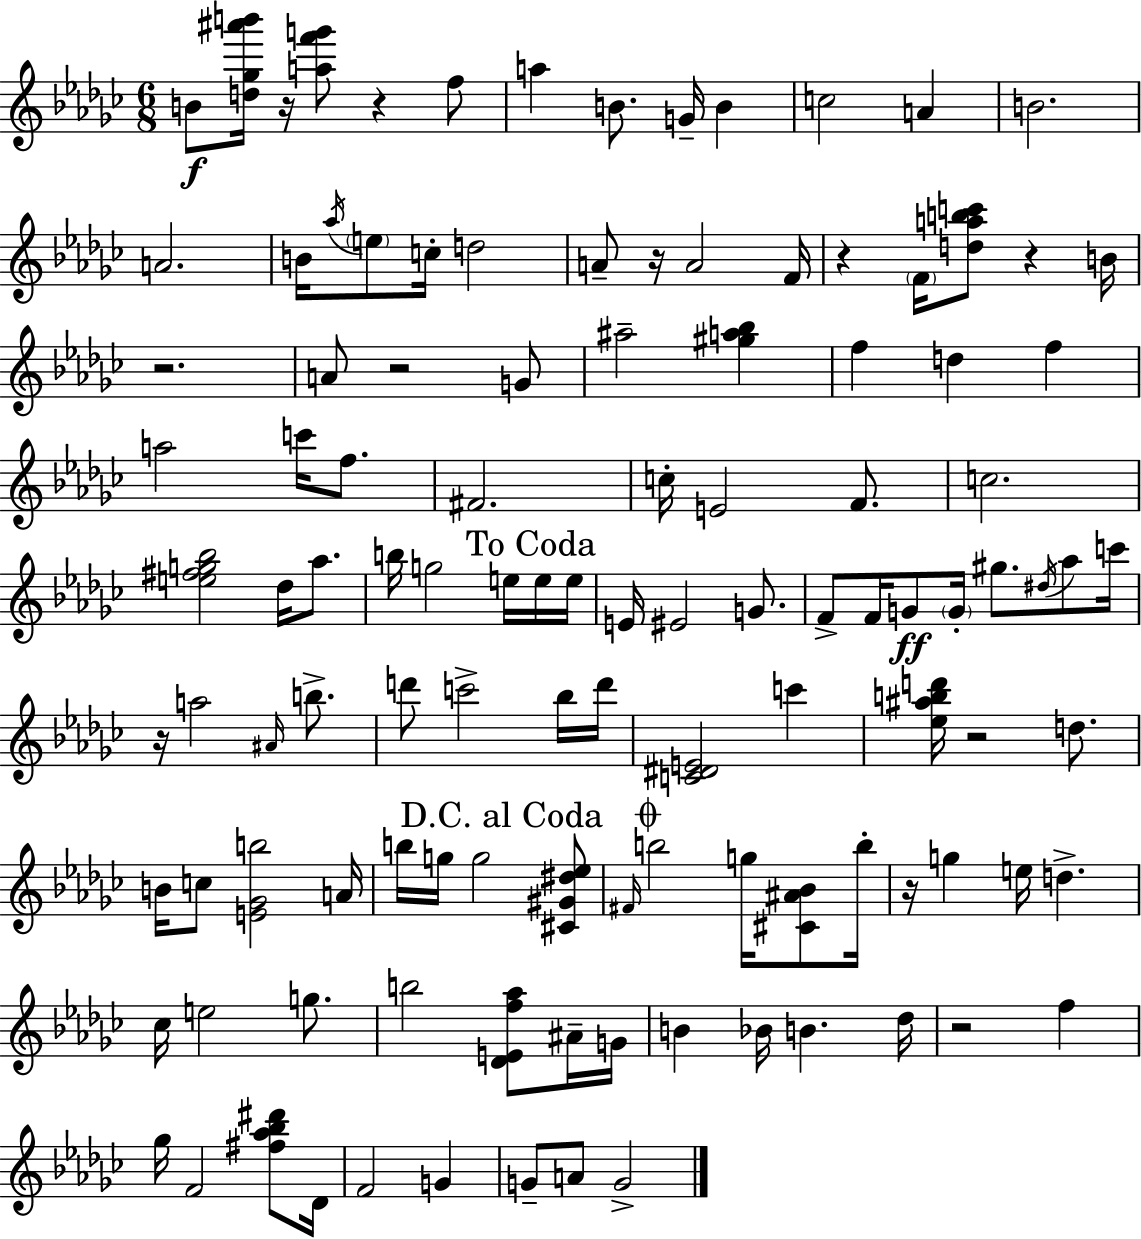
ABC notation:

X:1
T:
M:6/8
L:1/8
K:Ebm
!f!=B [=dg^a'=b']/2 z/2 [=af'=g'] z2 f | =a2 =B3/2 !tenuto!=G/2 =B2 | =c4 =A2 | =B6 |
=A6 | =B/2 {/a/2} =e .=c/2 =d4 | !tenuto!=A z/2 =A4 F/2 | z2 F/2 [=d=a=b=c'] z2 =B/2 |
z6 | =A z4 =G | !tenuto!^a4 [^g=ab]2 | f2 =d2 f2 |
=a4 =c'/2 f3/2 | ^F6 | .=c/2 =E4 F3/2 | =c6 |
[=e^f=gb]4 d/2 a3/2 | =b/2 =g4 =e/2 =e/2 =e/2 "^To Coda"| =E/2 ^E4 =G3/2 | !accent!F F/2 !ff!=G .=G/2 ^g3/2 {/^d/2} a =c'/2 |
z/2 =a4 {^A/2} !accent!=b3/2 | =d' !accent!=c'4 b/2 =d'/2 | [=C^D=E]4 =c'2 | [e^a=b=d']/2 z4 =d3/2 |
=B/2 =c [=EG=b]4 =A/2 | =b/2 =g/2 =g4 [^C^G^de] "^D.C. al Coda"| {^F/2} !coda!=b4 =g/2 [^C^A_B] .=b/2 | z/2 =g2 =e/2 !accent!=d3 |
c/2 =e4 =g3/2 | =b4 [D=Efa] !tenuto!^A/2 =G/2 | =B2 _B/2 =B3 d/2 | z4 f2 |
g/2 F4 [^fab^d'] _D/2 | F4 =G2 | !tenuto!=G =A !accent!=G4 |]